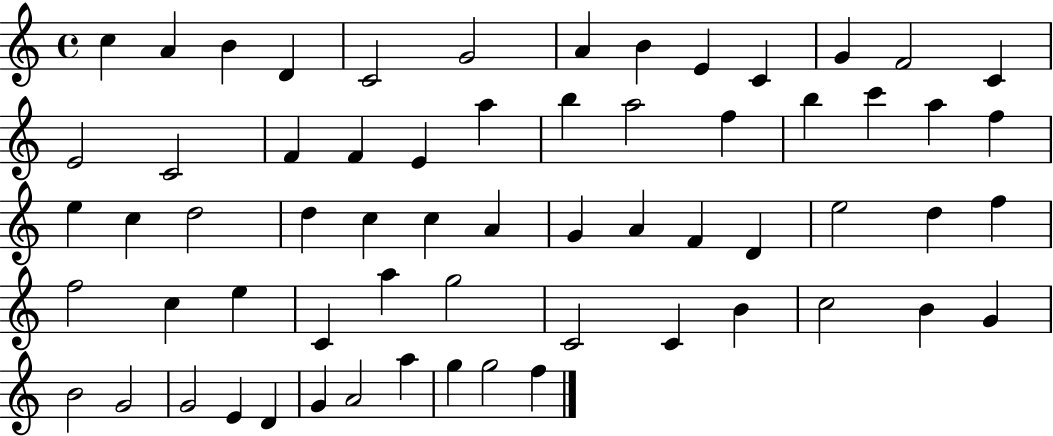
C5/q A4/q B4/q D4/q C4/h G4/h A4/q B4/q E4/q C4/q G4/q F4/h C4/q E4/h C4/h F4/q F4/q E4/q A5/q B5/q A5/h F5/q B5/q C6/q A5/q F5/q E5/q C5/q D5/h D5/q C5/q C5/q A4/q G4/q A4/q F4/q D4/q E5/h D5/q F5/q F5/h C5/q E5/q C4/q A5/q G5/h C4/h C4/q B4/q C5/h B4/q G4/q B4/h G4/h G4/h E4/q D4/q G4/q A4/h A5/q G5/q G5/h F5/q